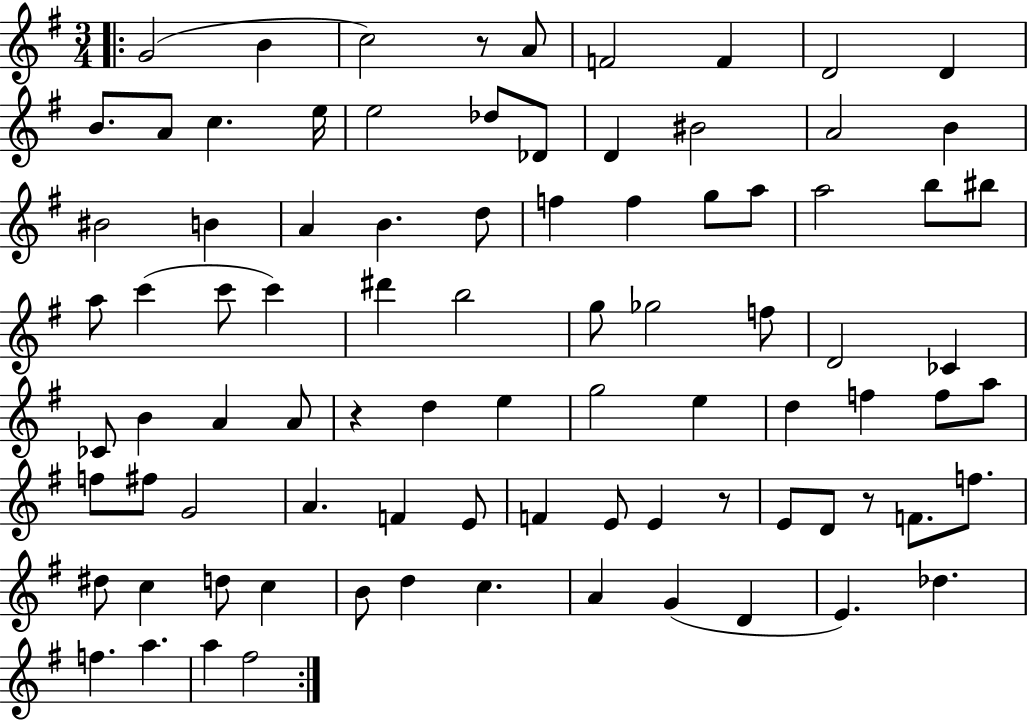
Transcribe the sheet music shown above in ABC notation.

X:1
T:
M:3/4
L:1/8
K:G
|: (G4 B2 | c4) z A | =F4 =F2 | D4 D2 |
B3/2 A c3 e/2 | e4 _d _D | D2 ^B4 | A4 B2 |
^B4 =B2 | A2 B3 d | =f2 =f2 g a | a4 b ^b |
a (c'2 c' c'2) | ^d'2 b4 | g _g4 =f | D4 _C2 |
_C B2 A2 A | z2 d2 e2 | g4 e2 | d2 =f2 =f a |
=f ^f G4 | A3 =F2 E | =F2 E E2 z | E D z =F3/2 =f3/2 |
^d c2 =d c2 | B d2 c3 | A2 (G2 D2 | E3) _d3 |
=f3 a3 | a2 f4 :|